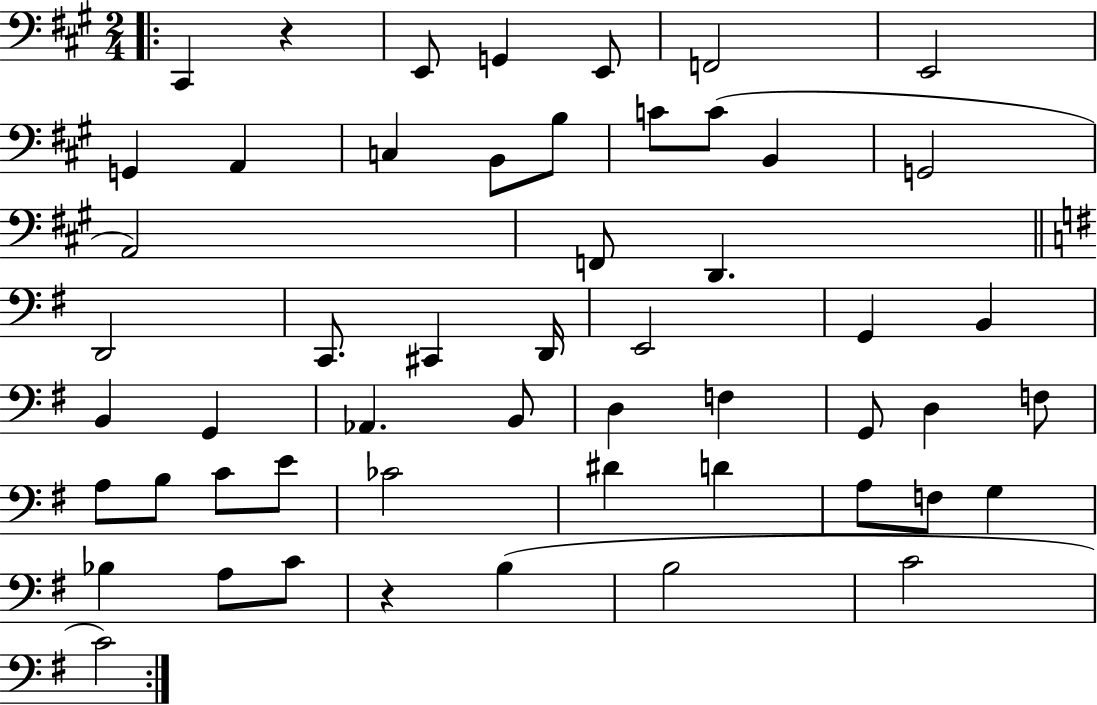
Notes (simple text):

C#2/q R/q E2/e G2/q E2/e F2/h E2/h G2/q A2/q C3/q B2/e B3/e C4/e C4/e B2/q G2/h A2/h F2/e D2/q. D2/h C2/e. C#2/q D2/s E2/h G2/q B2/q B2/q G2/q Ab2/q. B2/e D3/q F3/q G2/e D3/q F3/e A3/e B3/e C4/e E4/e Cb4/h D#4/q D4/q A3/e F3/e G3/q Bb3/q A3/e C4/e R/q B3/q B3/h C4/h C4/h